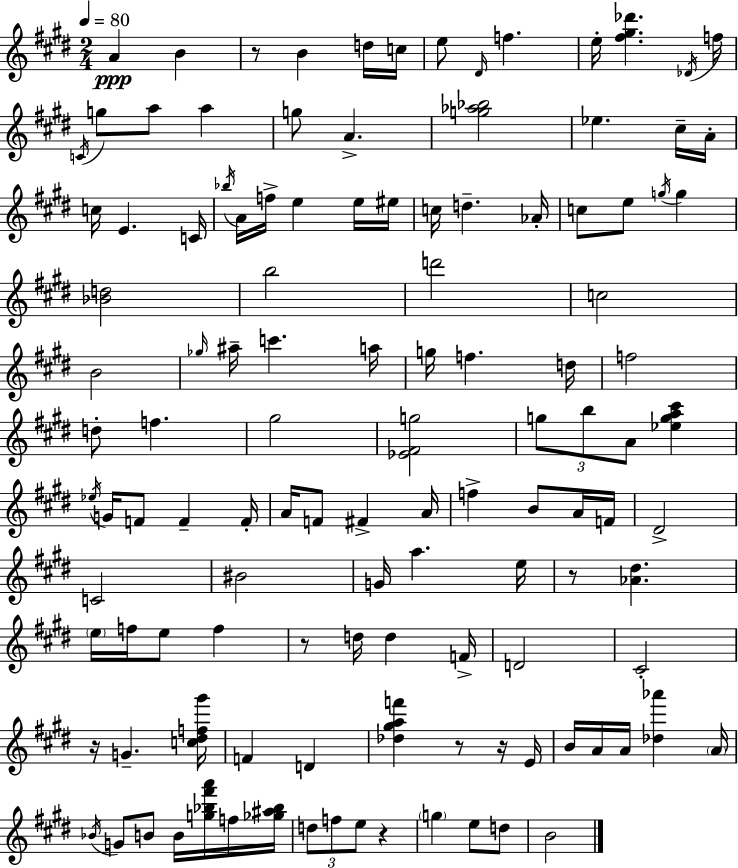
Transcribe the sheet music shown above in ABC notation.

X:1
T:
M:2/4
L:1/8
Q:1/4=80
K:E
!ppp!A2 B2 | z B2 =d/2 =c/2 | e {D/2} =f3 | .e/2 [fg_d']3 {/_D/2} =f/2 |
{/=C/2} =g a a2 | =g !accent!A3 | [=g_a_b]4 | _e3 !tenuto!c/2 .A/2 |
=c/2 E3 =C/2 | {/_b/2} A/2 !accent!=f/2 e2 e/2 ^e/2 | =c/2 !tenuto!=d3 ._A/2 | =c e {/=g/2} =g2 |
[_B=d]4 | b4 | =d'4 | =c4 |
B4 | {_g/2} !tenuto!^a/2 =c'3 =a/2 | =g/2 =f3 =d/2 | =f4 |
.=d =f3 | g4 | [_EF=g]4 | (3=g b A [_e=gac']2 |
{/_e/2} =G/2 =F !tenuto!=F2 .=F/2 | A/2 =F !accent!^F2 A/2 | !accent!=f2 B A/2 =F/2 | !accent!D4 |
=C4 | ^B4 | =G/2 a3 e/2 | z [_Ad]3 |
e/2 =f/2 e =f2 | z =d/2 =d2 !accent!=F/2 | =D4 | .C4 |
z/2 !tenuto!=G3 [=cd=f^g']/2 | =F2 =D2 | [_dga=f']2 z z/2 E/2 | B/2 A/2 A/2 [_d_a']2 =A/2 |
{/_B/2} =G =B =B/2 [=g_bf'a']/2 =f/2 [_g^a_b]/2 | (3=d =f e z2 | =g2 e =d | B4 |]